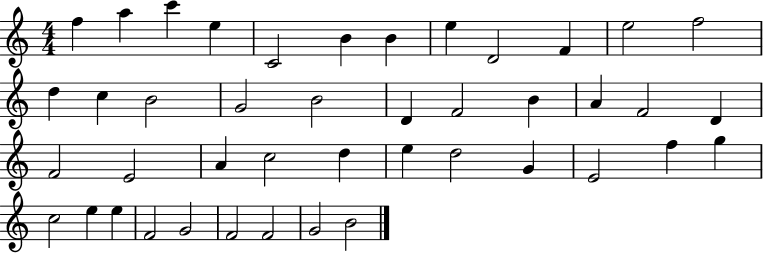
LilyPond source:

{
  \clef treble
  \numericTimeSignature
  \time 4/4
  \key c \major
  f''4 a''4 c'''4 e''4 | c'2 b'4 b'4 | e''4 d'2 f'4 | e''2 f''2 | \break d''4 c''4 b'2 | g'2 b'2 | d'4 f'2 b'4 | a'4 f'2 d'4 | \break f'2 e'2 | a'4 c''2 d''4 | e''4 d''2 g'4 | e'2 f''4 g''4 | \break c''2 e''4 e''4 | f'2 g'2 | f'2 f'2 | g'2 b'2 | \break \bar "|."
}